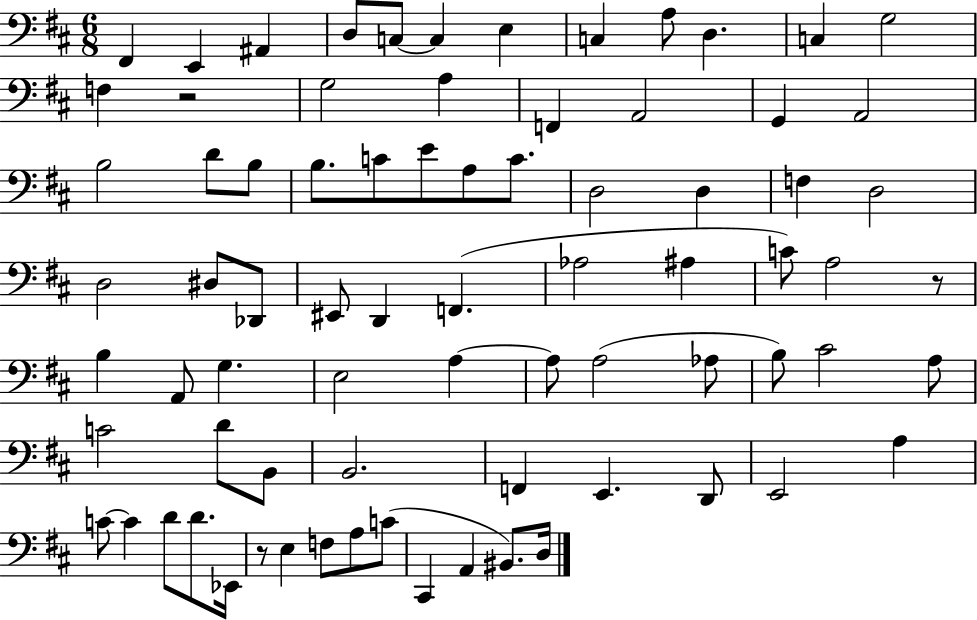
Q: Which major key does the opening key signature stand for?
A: D major